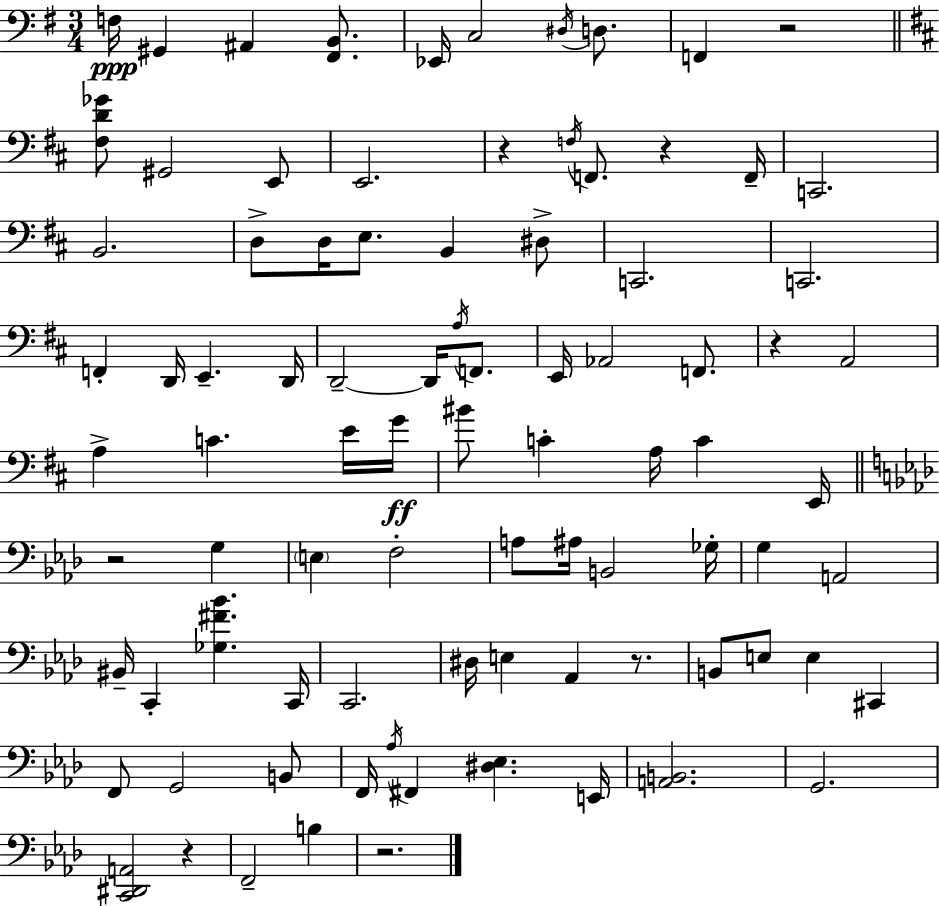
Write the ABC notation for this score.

X:1
T:
M:3/4
L:1/8
K:Em clef=bass
!ppp!=F,/2 ^G,,2 ^A,,2 [^F,,B,,]3/2 | _E,,/2 C,4 {/^D,/2} =D,3/2 | =F,,2 z4 ||
K:D clef=bass
[F,D_G] ^G,,4 E,, | E,,6 | z2 {/=F,/2} =F,,3/2 z2 !tenuto!=F,,/2 | =C,,6 |
B,,6 | !accent!D, D,/2 E,3/2 B,,2 !accent!^D, | =C,,6 | =C,,6 |
.=F,,2 D,,/2 !tenuto!E,,3 D,,/2 | !tenuto!D,,4- D,,/2 {/A,/2} =F,,3/2 | E,,/2 _A,,4 =F,,3/2 | z2 A,,4 |
!accent!A,2 =C3 E/2 !ff!G/2 | ^B .=C2 A,/2 =C2 E,,/2 ||
K:Ab clef=bass
z4 G,2 | =E,2 .F,4 | =A, ^A,/2 =B,,4 ._G,/2 | G,2 =A,,4 |
!tenuto!^B,,/2 .C,,2 [_G,^F_B]3 C,,/2 | C,,6 | ^D,/2 =E,2 A,,2 z3/2 | =B,, =E, =E,2 ^C,,2 |
F,, G,,4 =B,, | F,,/2 {/A,/2} ^F,,2 [^D,E,]3 =E,,/2 | [=A,,=B,,]6 | G,,6 |
[C,,^D,,=A,,]4 z2 | !tenuto!F,,4 =B,2 | z6 |]